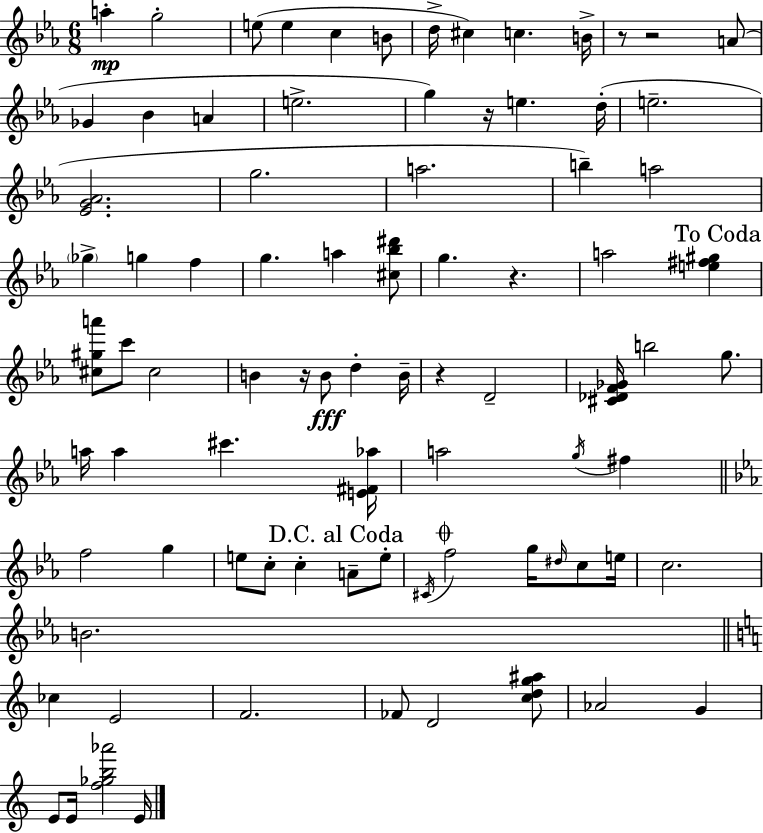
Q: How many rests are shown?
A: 6